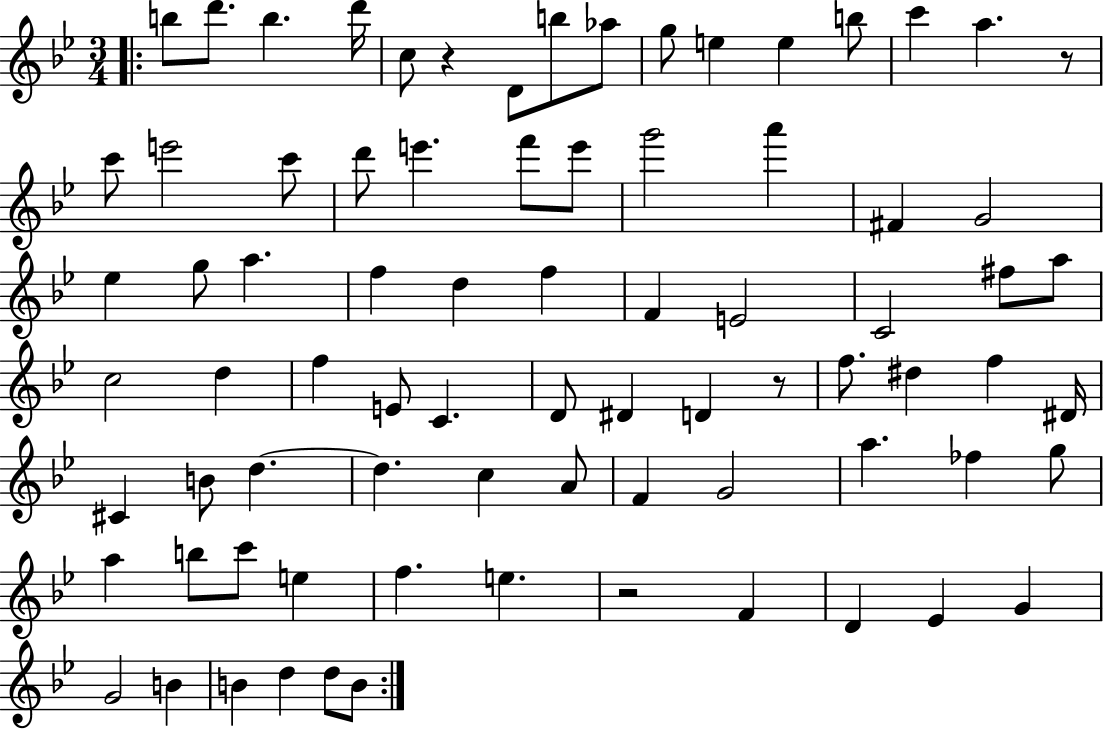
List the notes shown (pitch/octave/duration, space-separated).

B5/e D6/e. B5/q. D6/s C5/e R/q D4/e B5/e Ab5/e G5/e E5/q E5/q B5/e C6/q A5/q. R/e C6/e E6/h C6/e D6/e E6/q. F6/e E6/e G6/h A6/q F#4/q G4/h Eb5/q G5/e A5/q. F5/q D5/q F5/q F4/q E4/h C4/h F#5/e A5/e C5/h D5/q F5/q E4/e C4/q. D4/e D#4/q D4/q R/e F5/e. D#5/q F5/q D#4/s C#4/q B4/e D5/q. D5/q. C5/q A4/e F4/q G4/h A5/q. Fb5/q G5/e A5/q B5/e C6/e E5/q F5/q. E5/q. R/h F4/q D4/q Eb4/q G4/q G4/h B4/q B4/q D5/q D5/e B4/e